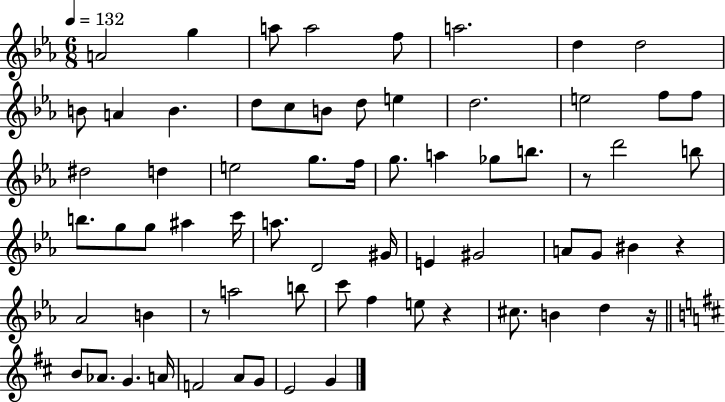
X:1
T:
M:6/8
L:1/8
Q:1/4=132
K:Eb
=A4 g2 | =a =a4 f | =a6 | d2 d4 |
=B =A2 =B3 | d c =B d =e2 | d6 | =e4 f f |
^d4 =d2 | =e4 g3/2 f/2 | g3/2 =a2 _g =b3/2 | z d'4 =b |
=b3/2 g g ^a2 c'/2 | =a3/2 D4 ^G/2 | =E2 ^G4 | =A G ^B2 z2 |
A4 =B2 | z =a4 =b | c' f2 =e z2 | ^c3/2 =B2 d2 z/2 ||
K:D
B _A3/2 G3 =A/2 | =F4 A G | E4 G2 |]